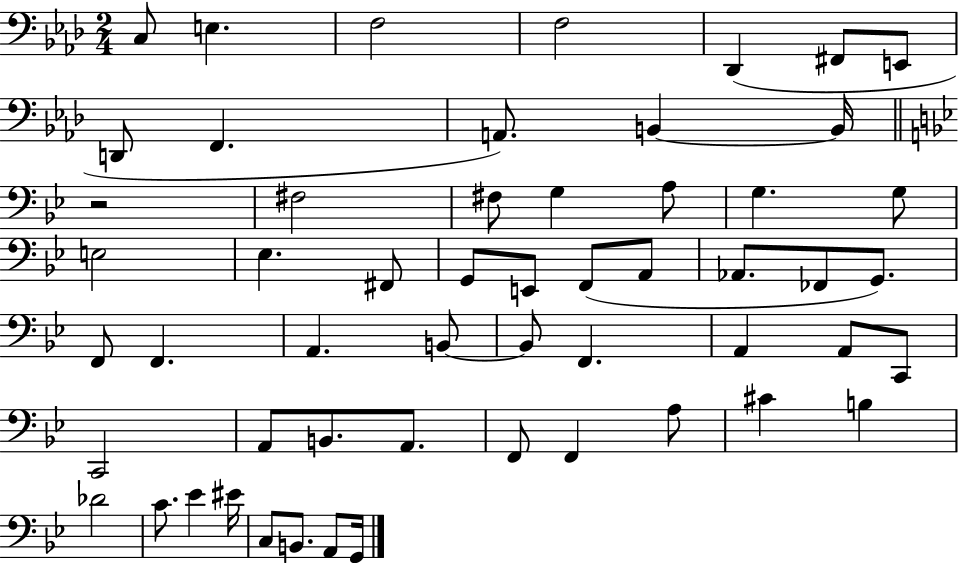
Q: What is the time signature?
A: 2/4